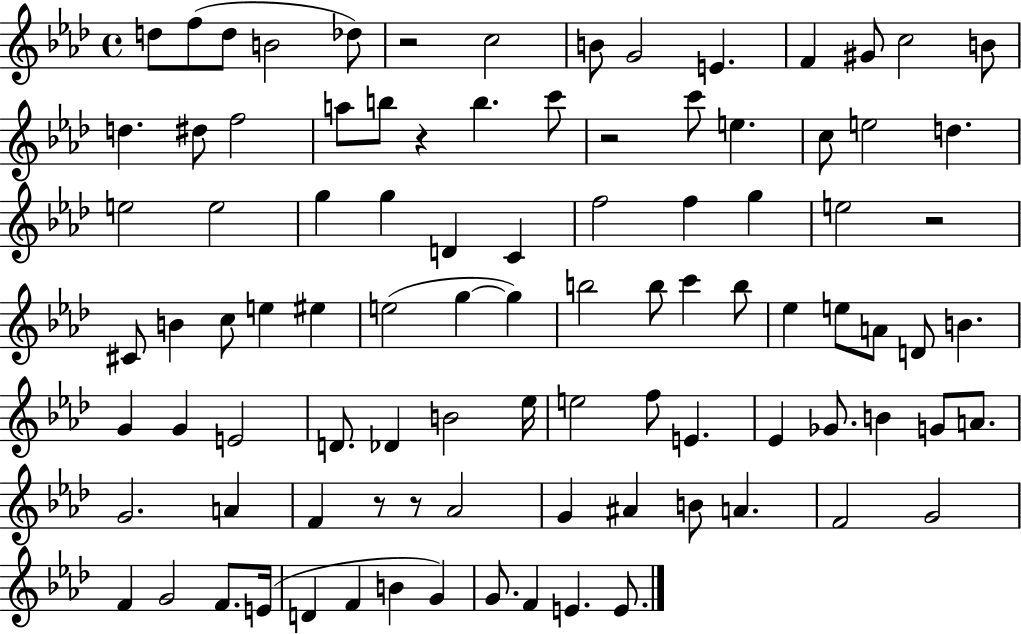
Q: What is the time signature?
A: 4/4